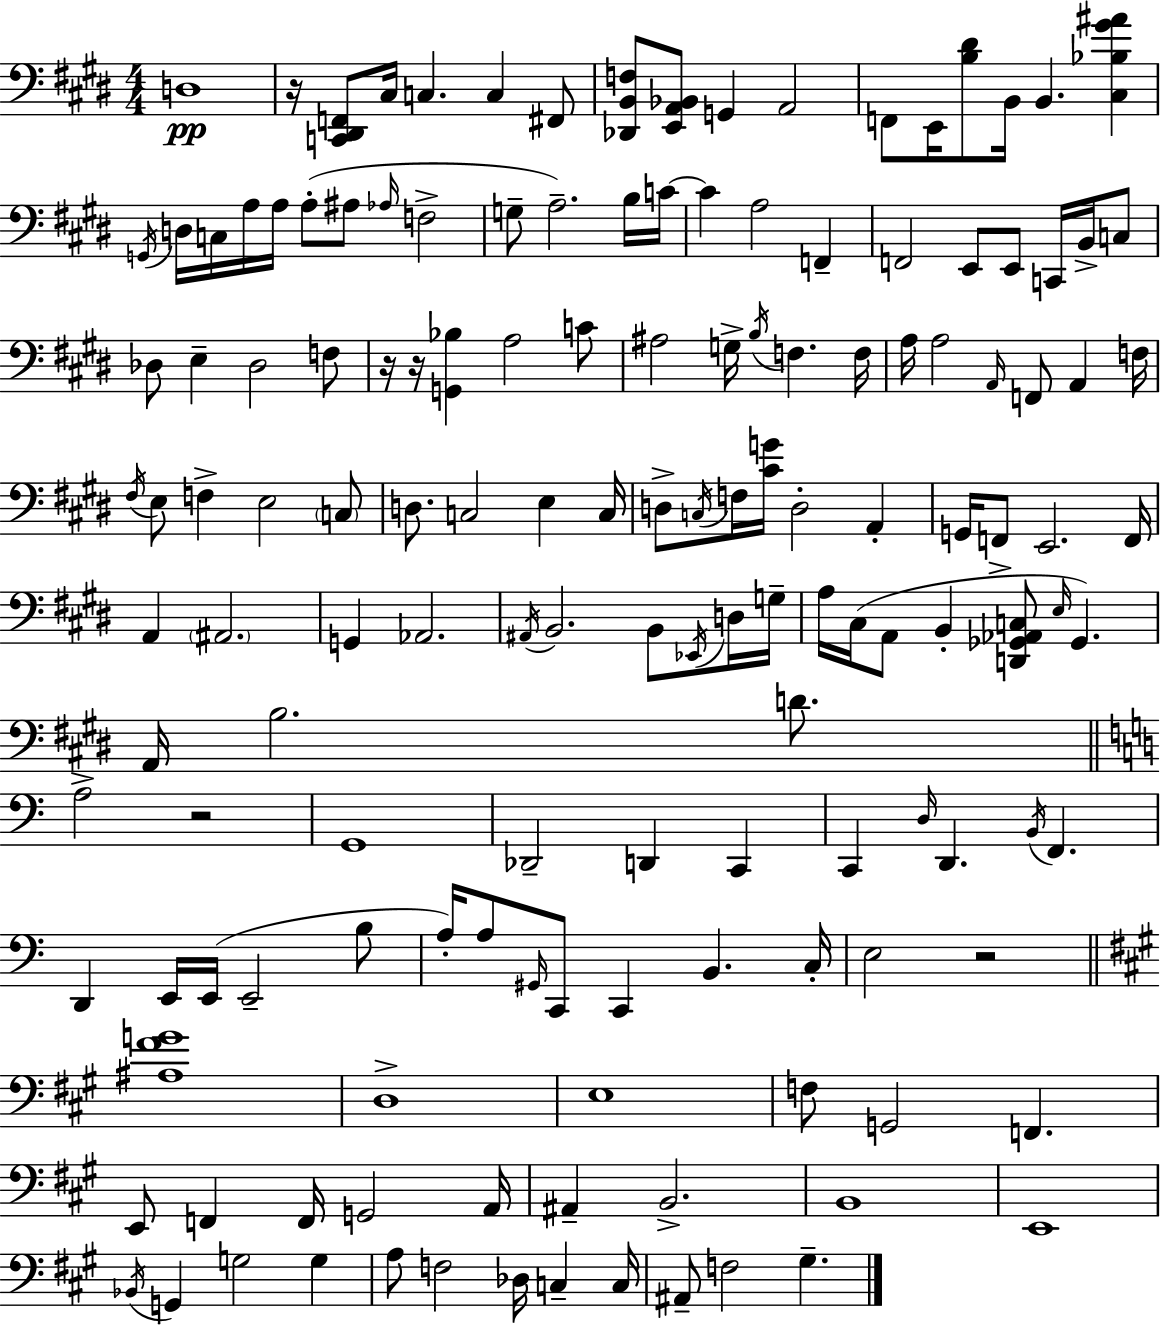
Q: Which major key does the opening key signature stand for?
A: E major